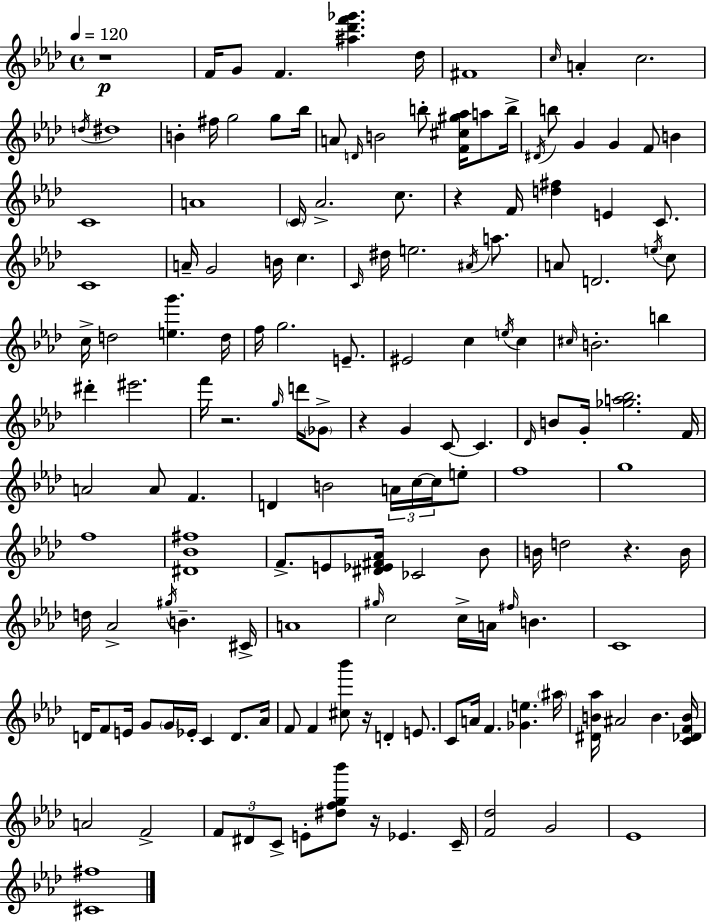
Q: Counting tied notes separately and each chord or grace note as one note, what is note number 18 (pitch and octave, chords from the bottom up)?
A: D4